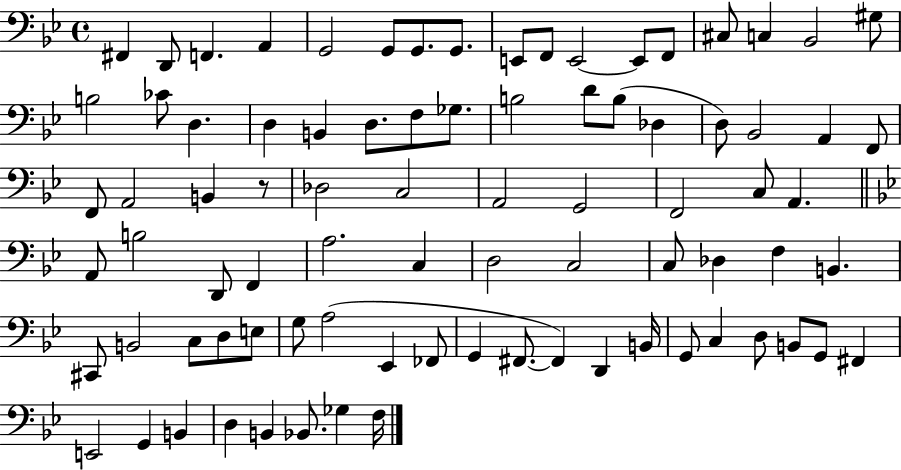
F#2/q D2/e F2/q. A2/q G2/h G2/e G2/e. G2/e. E2/e F2/e E2/h E2/e F2/e C#3/e C3/q Bb2/h G#3/e B3/h Cb4/e D3/q. D3/q B2/q D3/e. F3/e Gb3/e. B3/h D4/e B3/e Db3/q D3/e Bb2/h A2/q F2/e F2/e A2/h B2/q R/e Db3/h C3/h A2/h G2/h F2/h C3/e A2/q. A2/e B3/h D2/e F2/q A3/h. C3/q D3/h C3/h C3/e Db3/q F3/q B2/q. C#2/e B2/h C3/e D3/e E3/e G3/e A3/h Eb2/q Fb2/e G2/q F#2/e. F#2/q D2/q B2/s G2/e C3/q D3/e B2/e G2/e F#2/q E2/h G2/q B2/q D3/q B2/q Bb2/e. Gb3/q F3/s